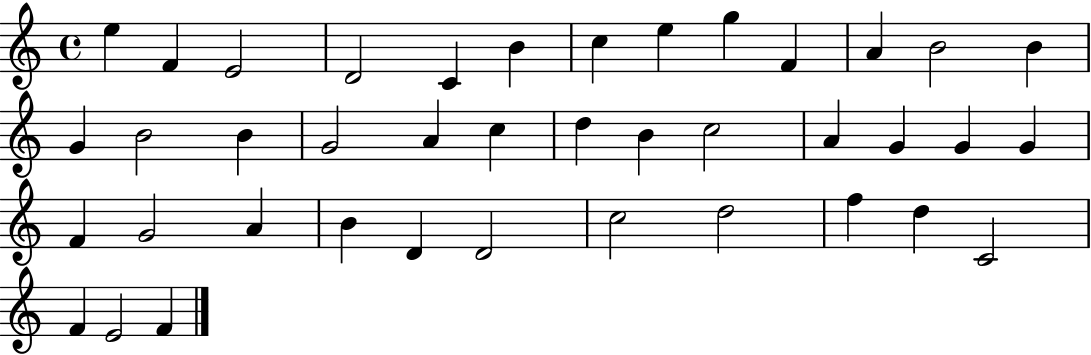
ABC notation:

X:1
T:
M:C
L:1/8
K:C
e2 F2 E4 | D4 C2 B2 | c2 e2 g2 F2 | A2 B4 B2 |
G2 B4 B2 | G4 A2 c2 | d2 B2 c4 | A2 G2 G2 G2 |
F2 G4 A2 | B2 D2 D4 | c4 d4 | f2 d2 C4 |
F2 E4 F2 |]